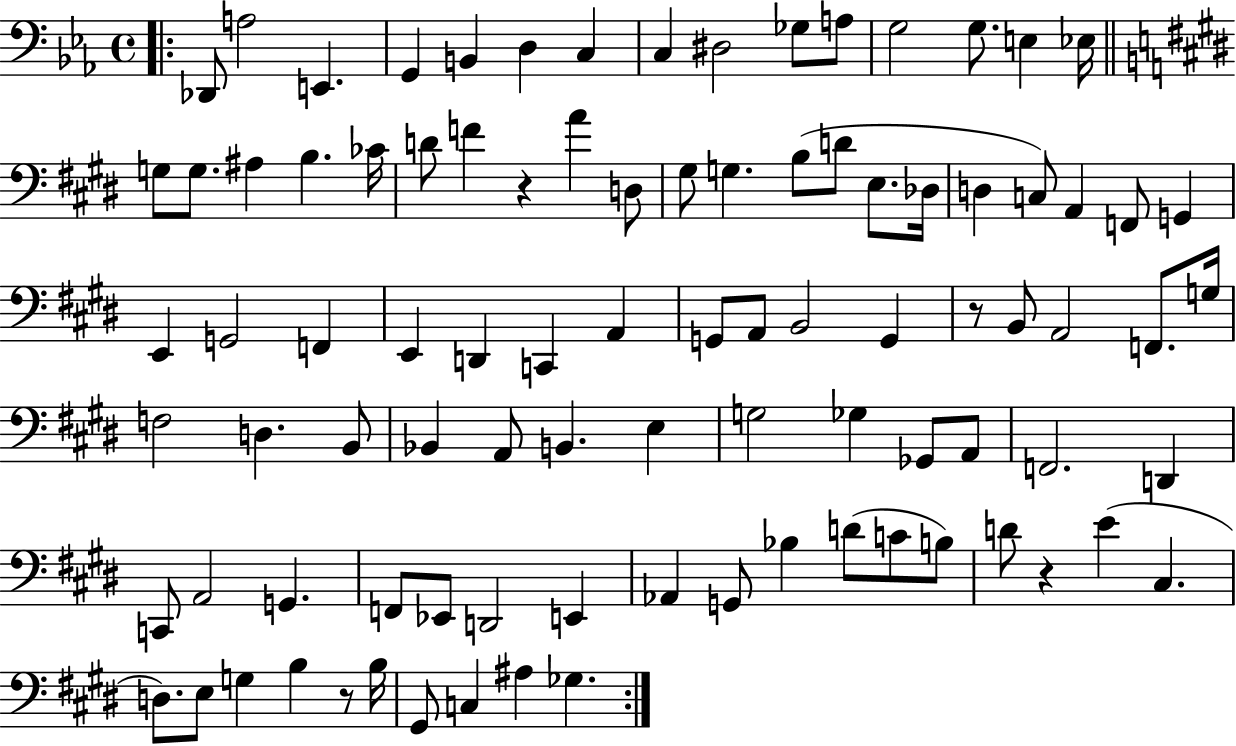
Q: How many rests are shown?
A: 4